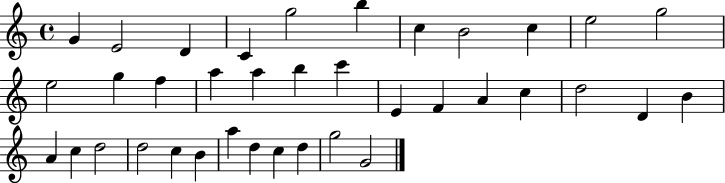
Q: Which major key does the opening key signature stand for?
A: C major